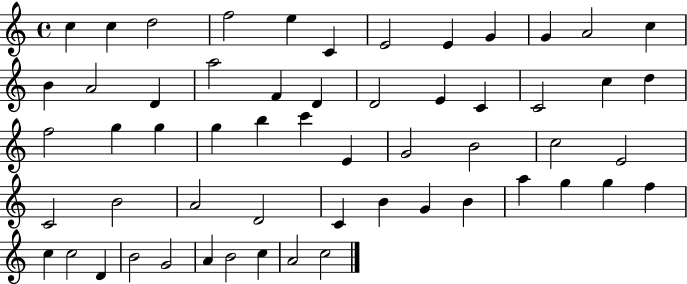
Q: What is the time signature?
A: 4/4